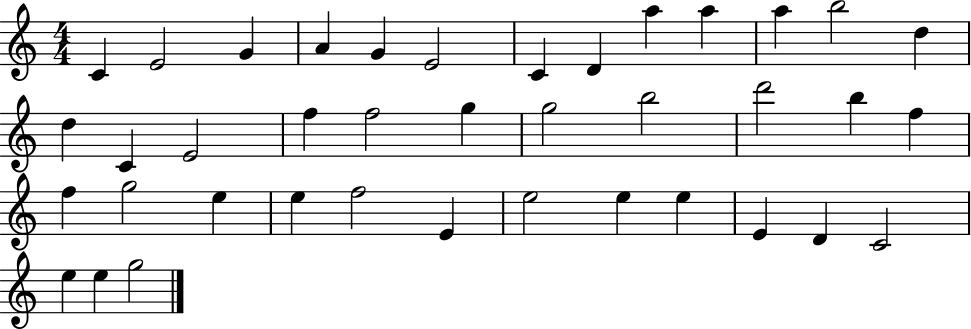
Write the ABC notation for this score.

X:1
T:
M:4/4
L:1/8
K:C
C2 E4 G2 | A2 G2 E4 | C2 D2 a2 a2 | a2 b4 d2 |
d2 C2 E4 | f2 f4 g2 | g4 b4 | d'4 b2 f2 |
f2 g4 e2 | e2 f4 E2 | e4 e2 e2 | E2 D2 C4 |
e2 e2 g4 |]